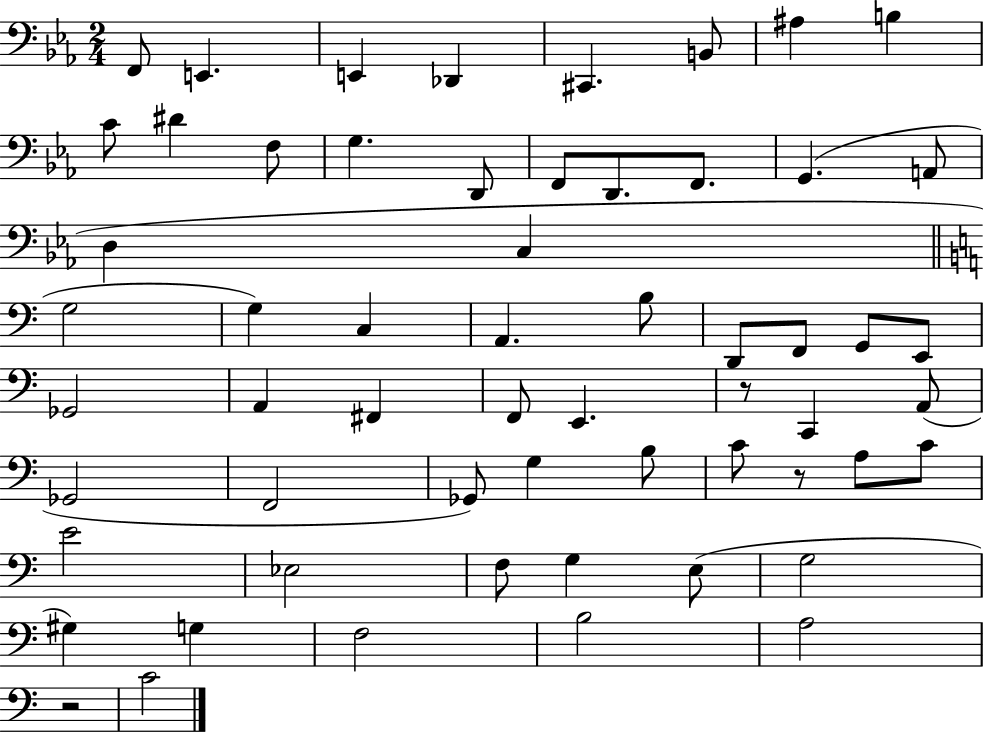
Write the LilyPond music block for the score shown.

{
  \clef bass
  \numericTimeSignature
  \time 2/4
  \key ees \major
  f,8 e,4. | e,4 des,4 | cis,4. b,8 | ais4 b4 | \break c'8 dis'4 f8 | g4. d,8 | f,8 d,8. f,8. | g,4.( a,8 | \break d4 c4 | \bar "||" \break \key c \major g2 | g4) c4 | a,4. b8 | d,8 f,8 g,8 e,8 | \break ges,2 | a,4 fis,4 | f,8 e,4. | r8 c,4 a,8( | \break ges,2 | f,2 | ges,8) g4 b8 | c'8 r8 a8 c'8 | \break e'2 | ees2 | f8 g4 e8( | g2 | \break gis4) g4 | f2 | b2 | a2 | \break r2 | c'2 | \bar "|."
}